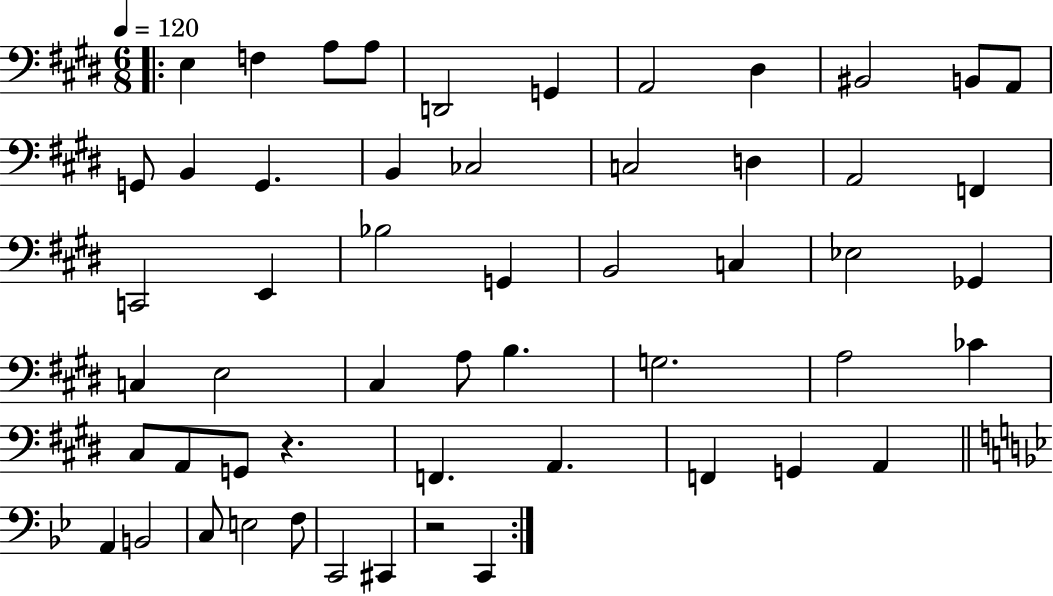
{
  \clef bass
  \numericTimeSignature
  \time 6/8
  \key e \major
  \tempo 4 = 120
  \repeat volta 2 { \bar ".|:" e4 f4 a8 a8 | d,2 g,4 | a,2 dis4 | bis,2 b,8 a,8 | \break g,8 b,4 g,4. | b,4 ces2 | c2 d4 | a,2 f,4 | \break c,2 e,4 | bes2 g,4 | b,2 c4 | ees2 ges,4 | \break c4 e2 | cis4 a8 b4. | g2. | a2 ces'4 | \break cis8 a,8 g,8 r4. | f,4. a,4. | f,4 g,4 a,4 | \bar "||" \break \key g \minor a,4 b,2 | c8 e2 f8 | c,2 cis,4 | r2 c,4 | \break }
}